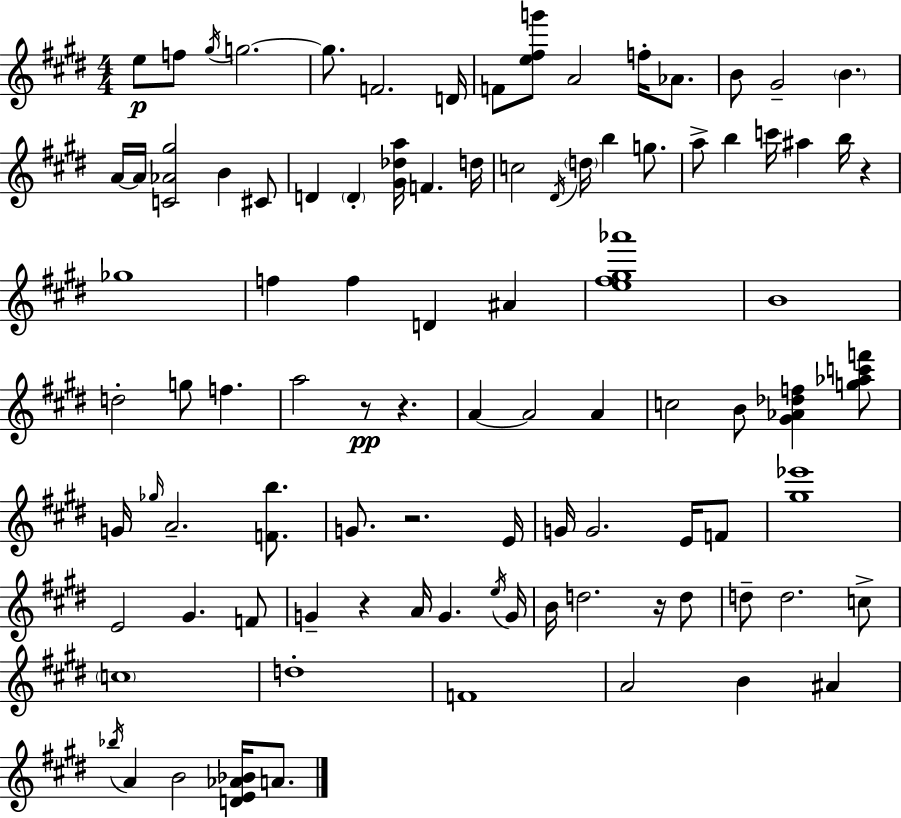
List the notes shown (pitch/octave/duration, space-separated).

E5/e F5/e {G#5/s} G5/h. G5/e. F4/h. D4/s F4/e [E5,F#5,G6]/e A4/h F5/s Ab4/e. B4/e G#4/h B4/q. A4/s A4/s [C4,Ab4,G#5]/h B4/q C#4/e D4/q D4/q [G#4,Db5,A5]/s F4/q. D5/s C5/h {D#4/s} D5/s B5/q G5/e. A5/e B5/q C6/s A#5/q B5/s R/q Gb5/w F5/q F5/q D4/q A#4/q [E5,F#5,G#5,Ab6]/w B4/w D5/h G5/e F5/q. A5/h R/e R/q. A4/q A4/h A4/q C5/h B4/e [G#4,Ab4,Db5,F5]/q [G5,Ab5,C6,F6]/e G4/s {Gb5/s} A4/h. [F4,B5]/e. G4/e. R/h. E4/s G4/s G4/h. E4/s F4/e [G#5,Eb6]/w E4/h G#4/q. F4/e G4/q R/q A4/s G4/q. {E5/s} G4/s B4/s D5/h. R/s D5/e D5/e D5/h. C5/e C5/w D5/w F4/w A4/h B4/q A#4/q {Bb5/s} A4/q B4/h [D4,E4,Ab4,Bb4]/s A4/e.